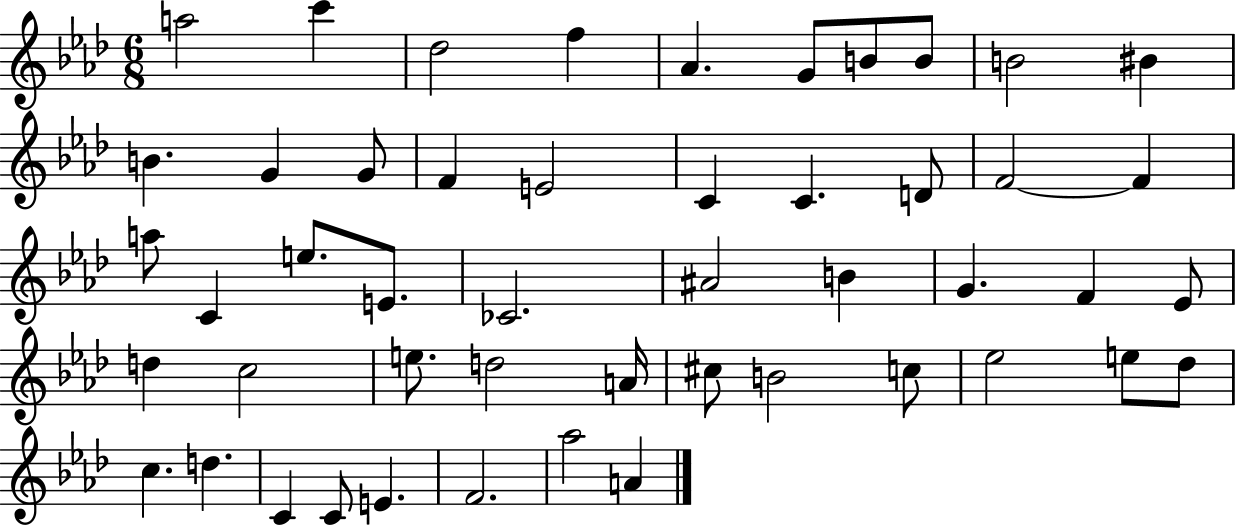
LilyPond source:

{
  \clef treble
  \numericTimeSignature
  \time 6/8
  \key aes \major
  a''2 c'''4 | des''2 f''4 | aes'4. g'8 b'8 b'8 | b'2 bis'4 | \break b'4. g'4 g'8 | f'4 e'2 | c'4 c'4. d'8 | f'2~ f'4 | \break a''8 c'4 e''8. e'8. | ces'2. | ais'2 b'4 | g'4. f'4 ees'8 | \break d''4 c''2 | e''8. d''2 a'16 | cis''8 b'2 c''8 | ees''2 e''8 des''8 | \break c''4. d''4. | c'4 c'8 e'4. | f'2. | aes''2 a'4 | \break \bar "|."
}